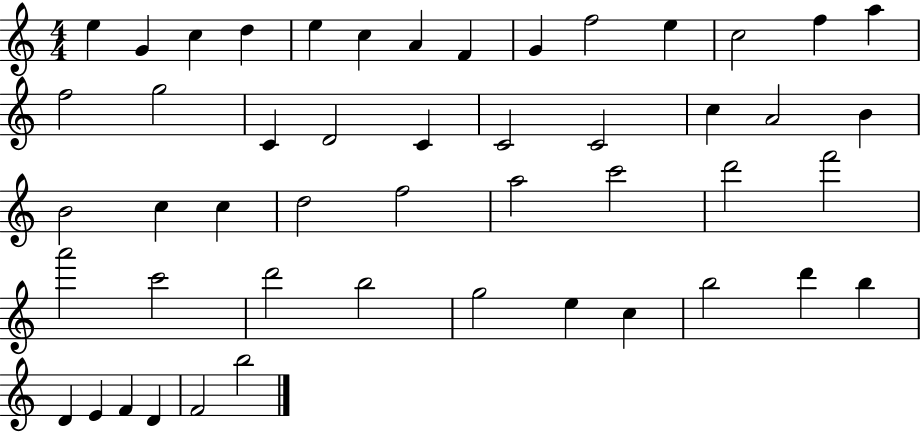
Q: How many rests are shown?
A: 0